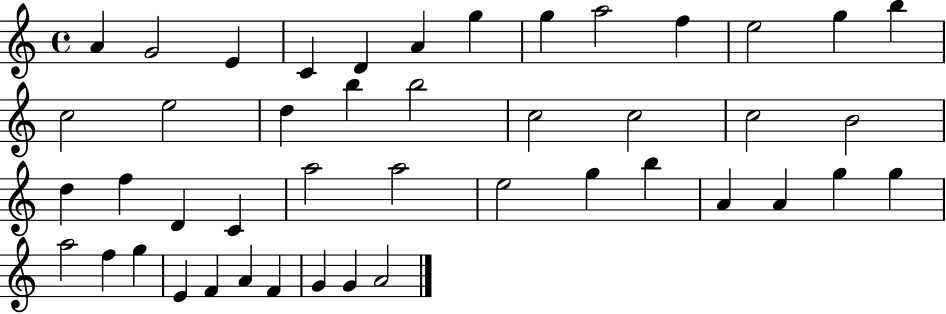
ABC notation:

X:1
T:
M:C
L:1/8
K:C
A2 G4 E2 | C2 D2 A2 g2 | g2 a4 f2 | e4 g2 b2 |
c4 e4 | d2 b2 b4 | c4 c4 | c4 B4 |
d2 f2 D2 C2 | a4 a4 | e4 g2 b2 | A2 A2 g2 g2 |
a4 f2 g2 | E2 F2 A2 F2 | G2 G2 A4 |]